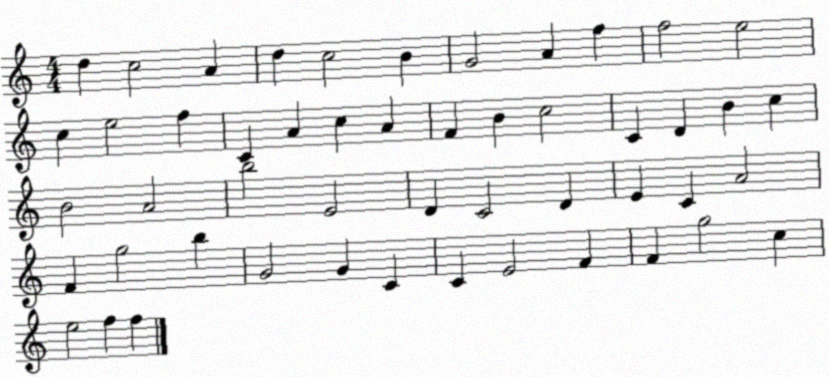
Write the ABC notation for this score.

X:1
T:
M:4/4
L:1/8
K:C
d2 c4 A2 | d2 c4 B2 | G4 A2 f2 | f4 e4 |
c2 e4 f2 | C2 A2 c2 A2 | F2 B2 c4 | C2 D2 B2 c2 |
B4 A4 | b4 E4 | D2 C4 D2 | E2 C2 A4 |
F2 g4 b2 | G4 G2 C2 | C2 E4 F2 | F2 g4 c2 |
e4 f2 f2 |]